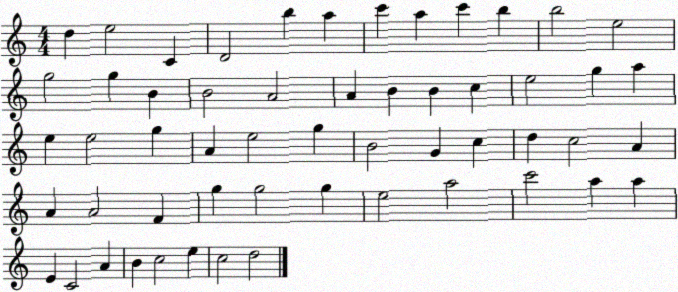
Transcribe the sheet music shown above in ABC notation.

X:1
T:
M:4/4
L:1/8
K:C
d2 e4 C2 | D4 b2 a2 | c'2 a2 c'2 b2 | b4 e4 |
g4 g2 B2 | B4 A4 | A2 B2 B2 c2 | e4 g2 a2 |
e2 e4 g2 | A2 e4 g2 | B4 G2 c2 | d2 c4 A2 |
A2 A4 F2 | g2 g4 g2 | e4 a4 | c'4 a2 a2 |
E2 C4 A2 | B2 c4 e2 | c4 d4 |]